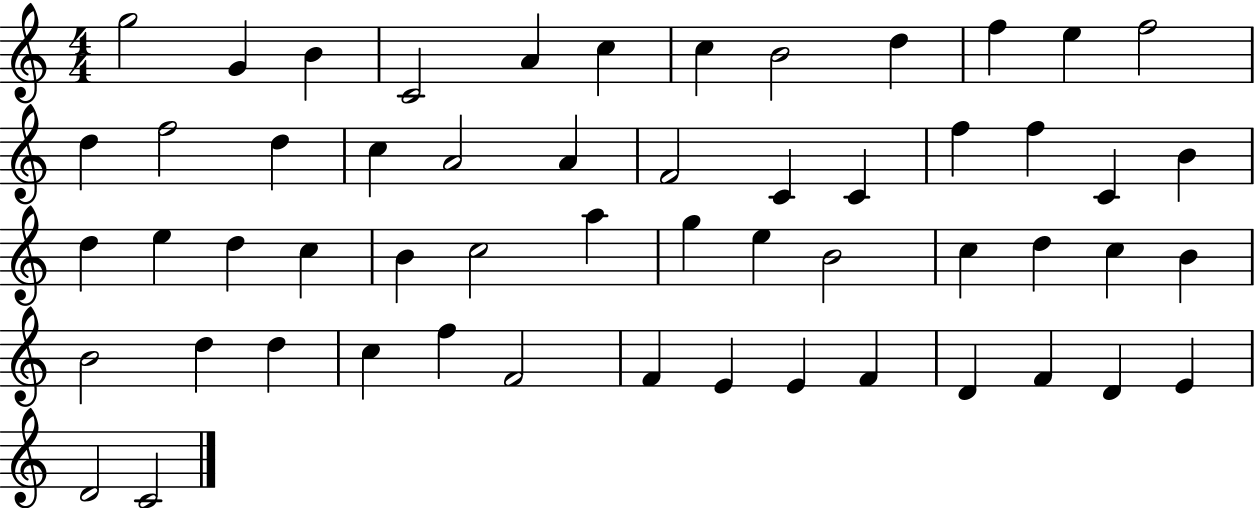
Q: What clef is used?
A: treble